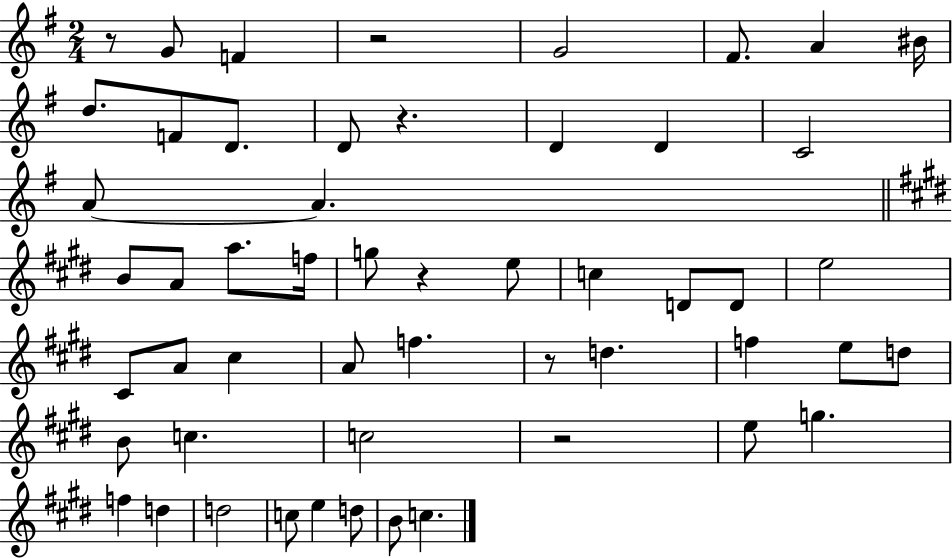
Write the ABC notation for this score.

X:1
T:
M:2/4
L:1/8
K:G
z G =F2 | z4 | G4 | F3/2 A2 ^B/2 |
d3/2 =F D3/2 | D z3 | D2 D2 | C4 |
A- A3 ||
K:E
B A a3/2 =f/2 | =g z2 e | =c2 =D =D | e4 |
C A c2 | A =f3 | z =d3 | =f2 e =d |
B =c3 | =c4 | z4 | e =g3 |
=f2 =d2 | =d4 | =c e2 =d | B =c3 |]